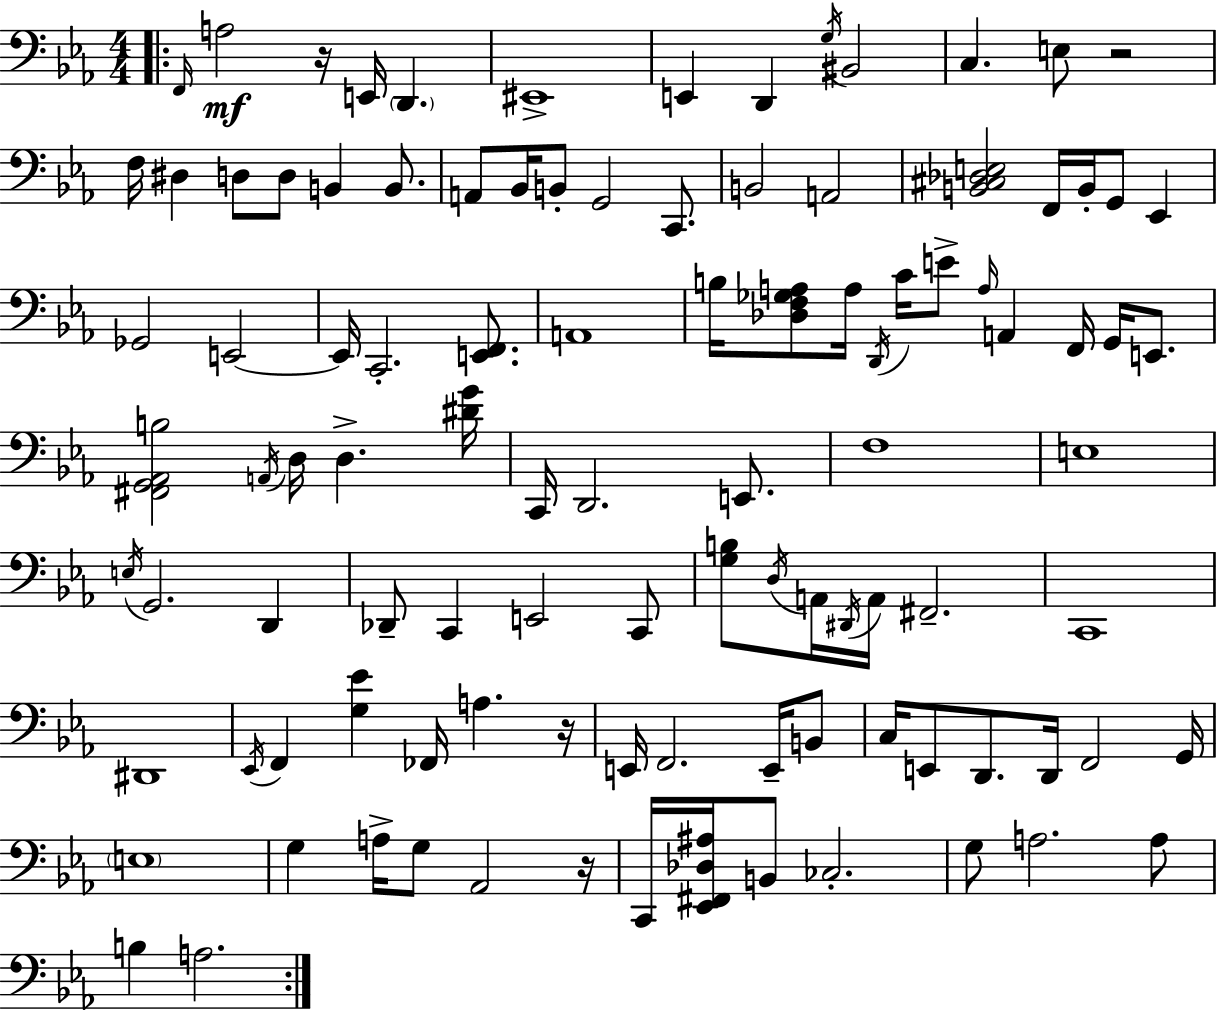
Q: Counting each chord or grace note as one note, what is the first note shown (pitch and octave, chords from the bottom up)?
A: F2